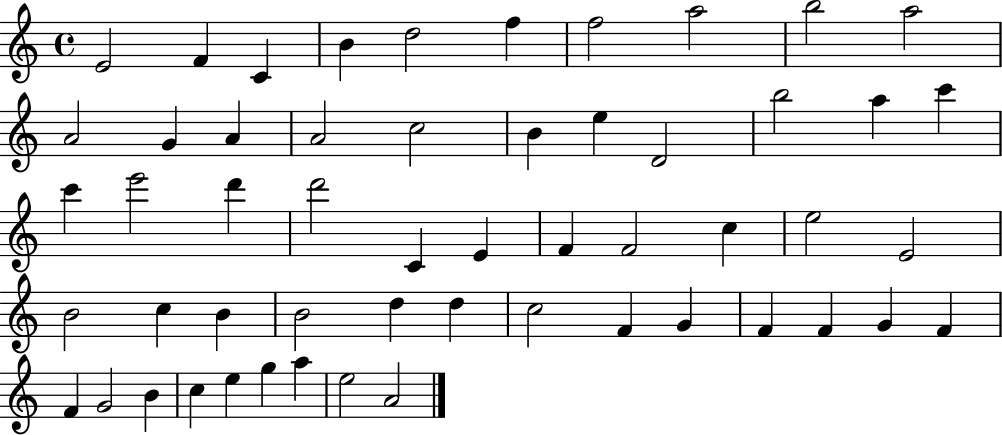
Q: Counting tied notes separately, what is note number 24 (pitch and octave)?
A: D6